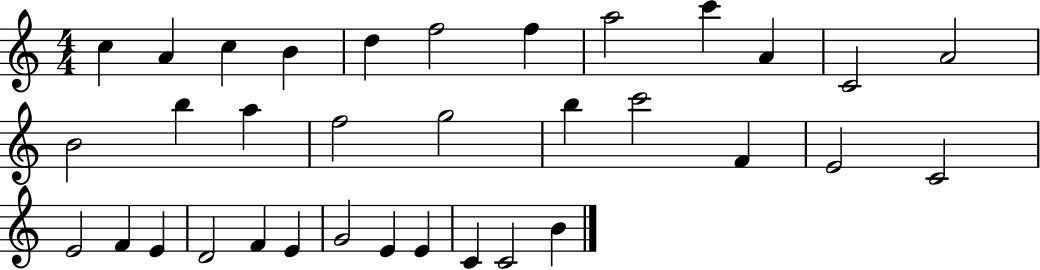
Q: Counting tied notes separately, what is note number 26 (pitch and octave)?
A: D4